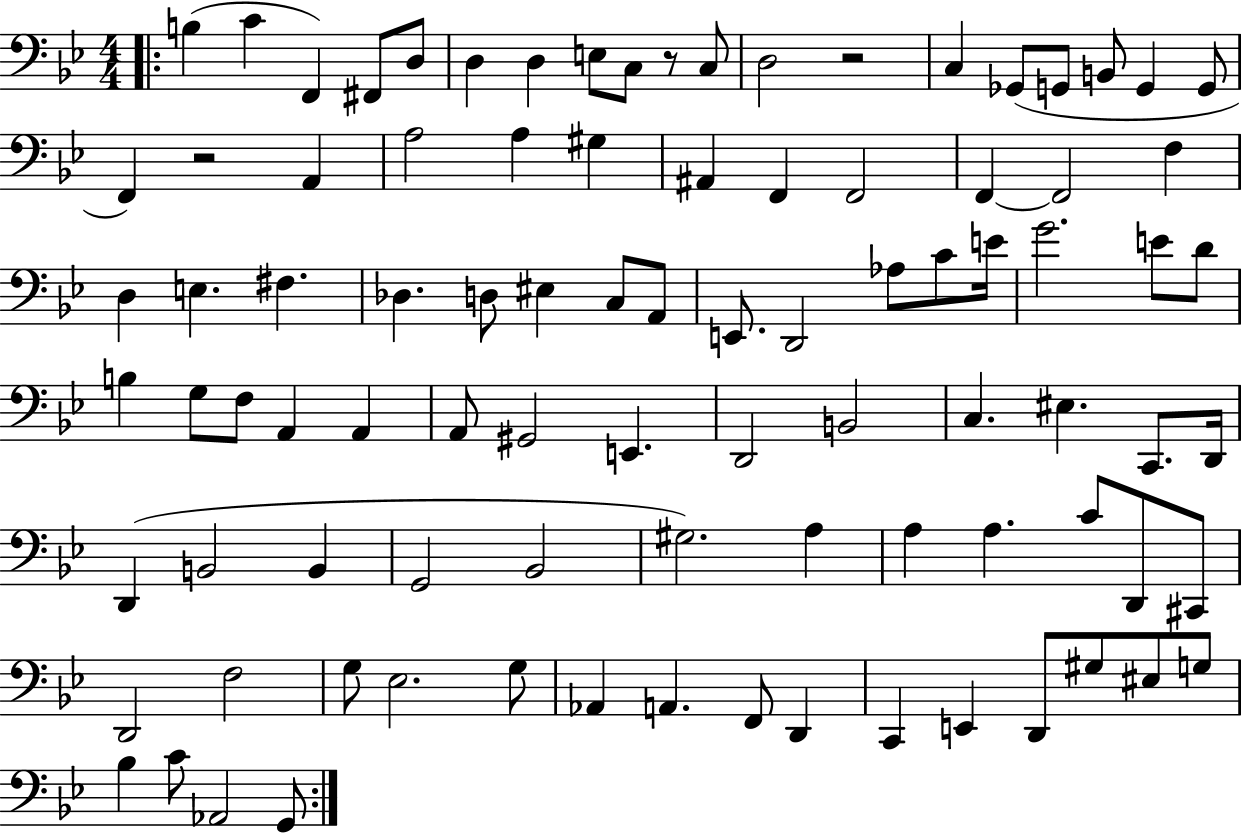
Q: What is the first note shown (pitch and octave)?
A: B3